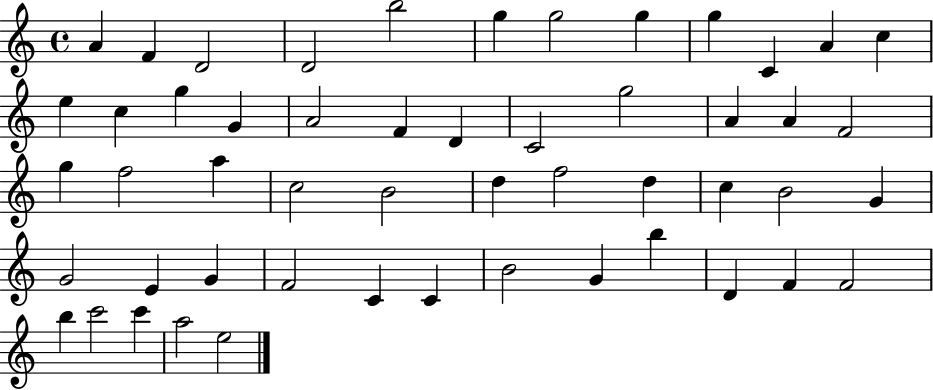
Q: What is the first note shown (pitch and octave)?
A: A4